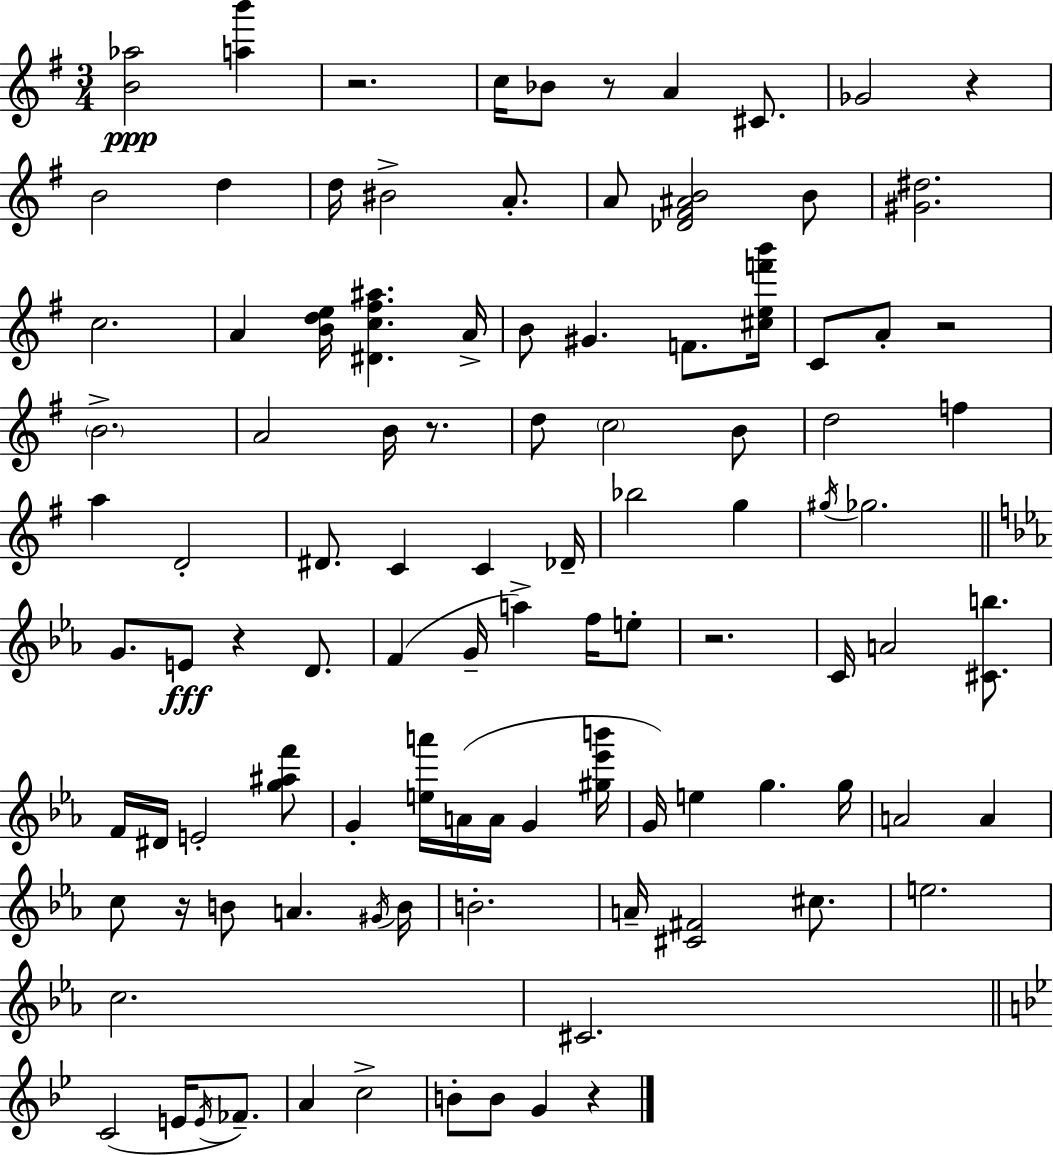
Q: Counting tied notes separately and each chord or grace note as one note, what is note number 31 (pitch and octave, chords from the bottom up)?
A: D5